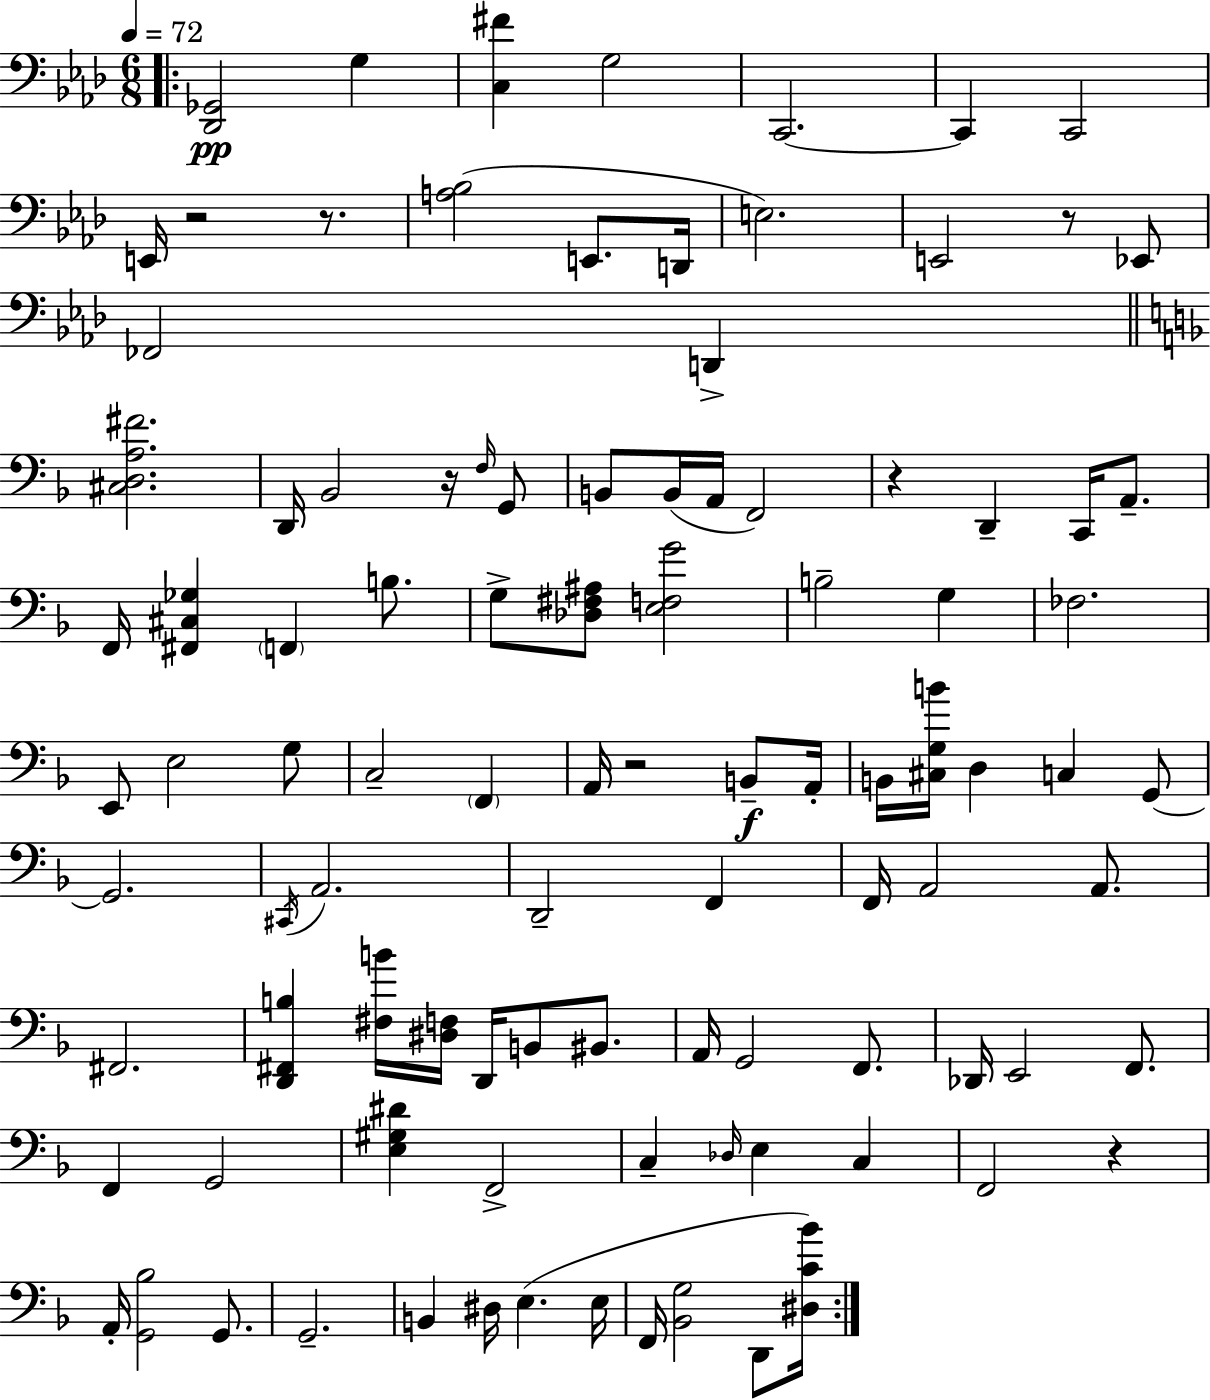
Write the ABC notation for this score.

X:1
T:
M:6/8
L:1/8
Q:1/4=72
K:Fm clef=bass
|: !pp![D,,_G,,]4 =G,2 | [C,^F]2 G,4 | C,,6- | C,,2 C,,4 |
=E,,/2 z4 z3/2 | ([=A,B,]4 =E,,3/2 =D,,/2 | =E,6) | =E,,4 z _E,, |
_F,,4 !accent!=D,,2 ||
K:F clef=bass
[^C,D,A,^F]6 | D,,/2 B,,4 z/2 {F,/2} G,, | =B,, (=B,,/2 A,,/2 F,,4) | z2 !tenuto!D,,2 C,,/2 !tenuto!A,,3/2 |
F,,/2 [^F,,^C,_G,]2 =F,,2 =B,3/2 | !accent!G, [_D,^F,^A,] [E,=F,G]4 | !tenuto!=B,4 G,2 | _F,6 |
E,, E,4 G, | !tenuto!C,4 F,,2 | A,,/2 z4 !f!!tenuto!=B,, .A,,/2 | =B,,/2 [^C,G,=B]/2 D,2 =C,2 G,,- |
G,,6 | {/^C,,/2} A,,6 | !tenuto!D,,4 F,,2 | F,,/2 A,,4 A,,3/2 |
^F,,6 | [D,,^F,,=B,]2 [^F,=B]/2 [^D,=F,]/2 =D,,/2 =B,, ^B,,3/2 | A,,/2 G,,4 F,,3/2 | _D,,/2 E,,4 F,,3/2 |
F,,2 G,,4 | [E,^G,^D]2 !accent!F,,4 | !tenuto!C,2 {_D,/2} E,2 C,2 | F,,4 z2 |
.A,,/2 [G,,B,]4 G,,3/2 | !tenuto!G,,6 | =B,,2 ^D,/2 (E,3 E,/2 | F,,/2 [B,,G,]4 D,, [^D,CB]/2) :|